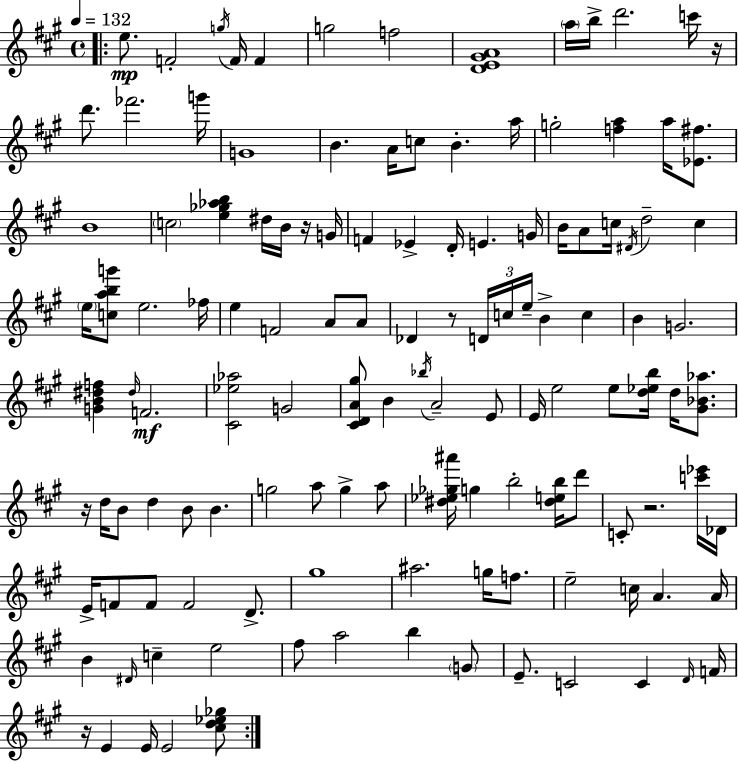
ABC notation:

X:1
T:
M:C
L:1/8
Q:1/4=132
K:A
|: !mp!e3/2 .=F4 {/=g/2} =F/2 =F2 | =g4 =f4 | [DEGA]8 | a/2 !accent!b/2 d'6 =c'/2 z/2 |
d'3/2 _f'6 =g'/2 | =G8 | B3 A/2 =c .B3 a/2 | .=g4 [=fa]2 a/2 [_E^f]3/2 |
B8 | =c4 [e_g_ab]2 ^d/2 B/2 z/2 =G/2 | =F2 !accent!_E2 .D/2 =E3 =G/2 | B/2 A =c/2 {/^D/2} !tenuto!=d4 =c2 |
e/2 [=cab=g'] e6 _f/2 | e2 =F4 A A | _D2 z (3=D/2 =c/2 !tenuto!e/2 !accent!B2 =c2 | B2 =G6 |
[=GB^d=f]2 {^d/2} !mf!=F6 | [C_e_a]4 =G4 | [CDAg] B2 {/_b/2} !tenuto!A4 E | E/2 e4 e [d_eb]/2 d/2 [G_B_a]3/2 |
z/2 d/2 B d2 B B3 | =g4 a !accent!=g2 a | [^d_e_g^a']/2 =g2 .b4 [^d=eb]/2 =d' | .=C z6 [=c'_e']/2 _D/2 |
!accent!E/2 =F =F =F4 !accent!D3/2 | g8 | ^a6 =g/2 =f3/2 | !tenuto!e4 =c/2 A3 A/2 |
B2 {^D/2} !tenuto!=c2 e4 | f a4 b2 =G | !tenuto!E3/2 =C4 =C2 {D/2} =F/2 | z/2 E2 E/2 E4 [cd_e_g] :|